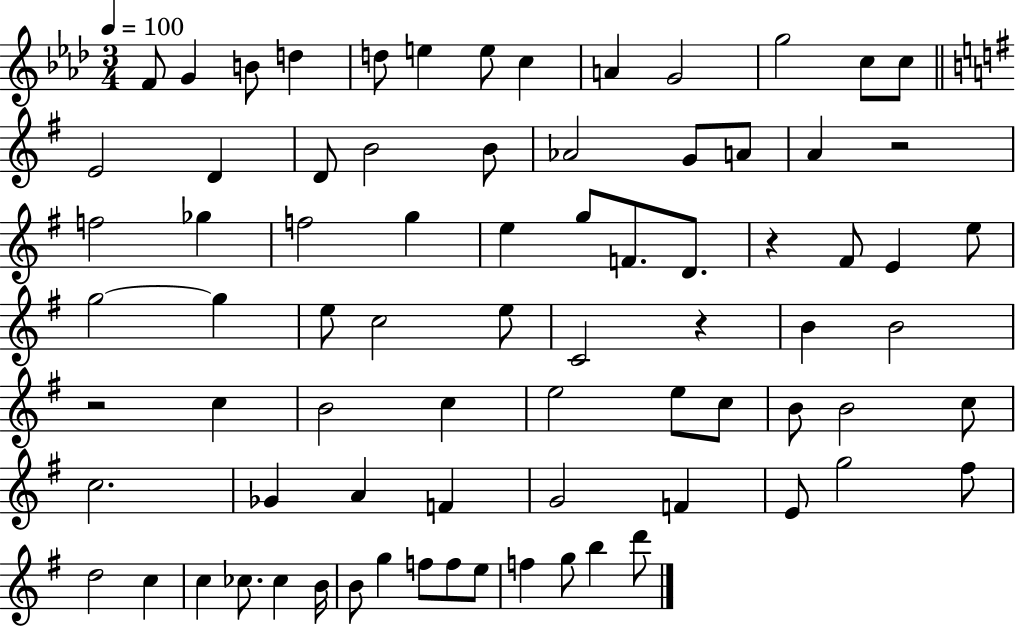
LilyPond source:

{
  \clef treble
  \numericTimeSignature
  \time 3/4
  \key aes \major
  \tempo 4 = 100
  f'8 g'4 b'8 d''4 | d''8 e''4 e''8 c''4 | a'4 g'2 | g''2 c''8 c''8 | \break \bar "||" \break \key e \minor e'2 d'4 | d'8 b'2 b'8 | aes'2 g'8 a'8 | a'4 r2 | \break f''2 ges''4 | f''2 g''4 | e''4 g''8 f'8. d'8. | r4 fis'8 e'4 e''8 | \break g''2~ g''4 | e''8 c''2 e''8 | c'2 r4 | b'4 b'2 | \break r2 c''4 | b'2 c''4 | e''2 e''8 c''8 | b'8 b'2 c''8 | \break c''2. | ges'4 a'4 f'4 | g'2 f'4 | e'8 g''2 fis''8 | \break d''2 c''4 | c''4 ces''8. ces''4 b'16 | b'8 g''4 f''8 f''8 e''8 | f''4 g''8 b''4 d'''8 | \break \bar "|."
}